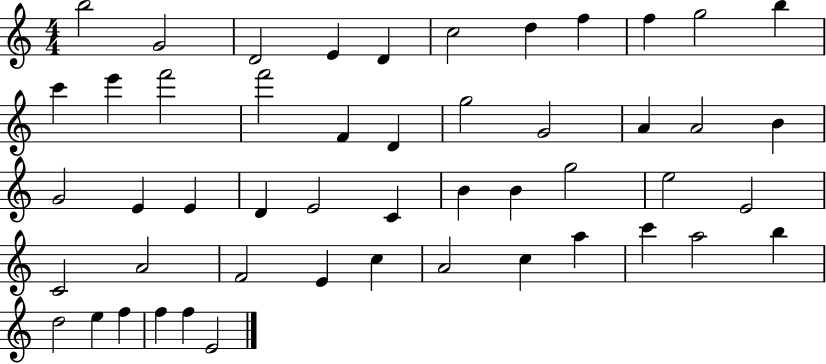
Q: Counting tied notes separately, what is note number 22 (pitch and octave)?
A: B4